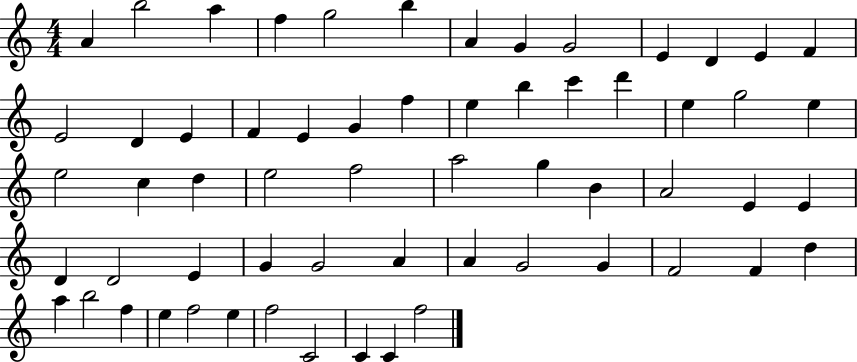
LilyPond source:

{
  \clef treble
  \numericTimeSignature
  \time 4/4
  \key c \major
  a'4 b''2 a''4 | f''4 g''2 b''4 | a'4 g'4 g'2 | e'4 d'4 e'4 f'4 | \break e'2 d'4 e'4 | f'4 e'4 g'4 f''4 | e''4 b''4 c'''4 d'''4 | e''4 g''2 e''4 | \break e''2 c''4 d''4 | e''2 f''2 | a''2 g''4 b'4 | a'2 e'4 e'4 | \break d'4 d'2 e'4 | g'4 g'2 a'4 | a'4 g'2 g'4 | f'2 f'4 d''4 | \break a''4 b''2 f''4 | e''4 f''2 e''4 | f''2 c'2 | c'4 c'4 f''2 | \break \bar "|."
}